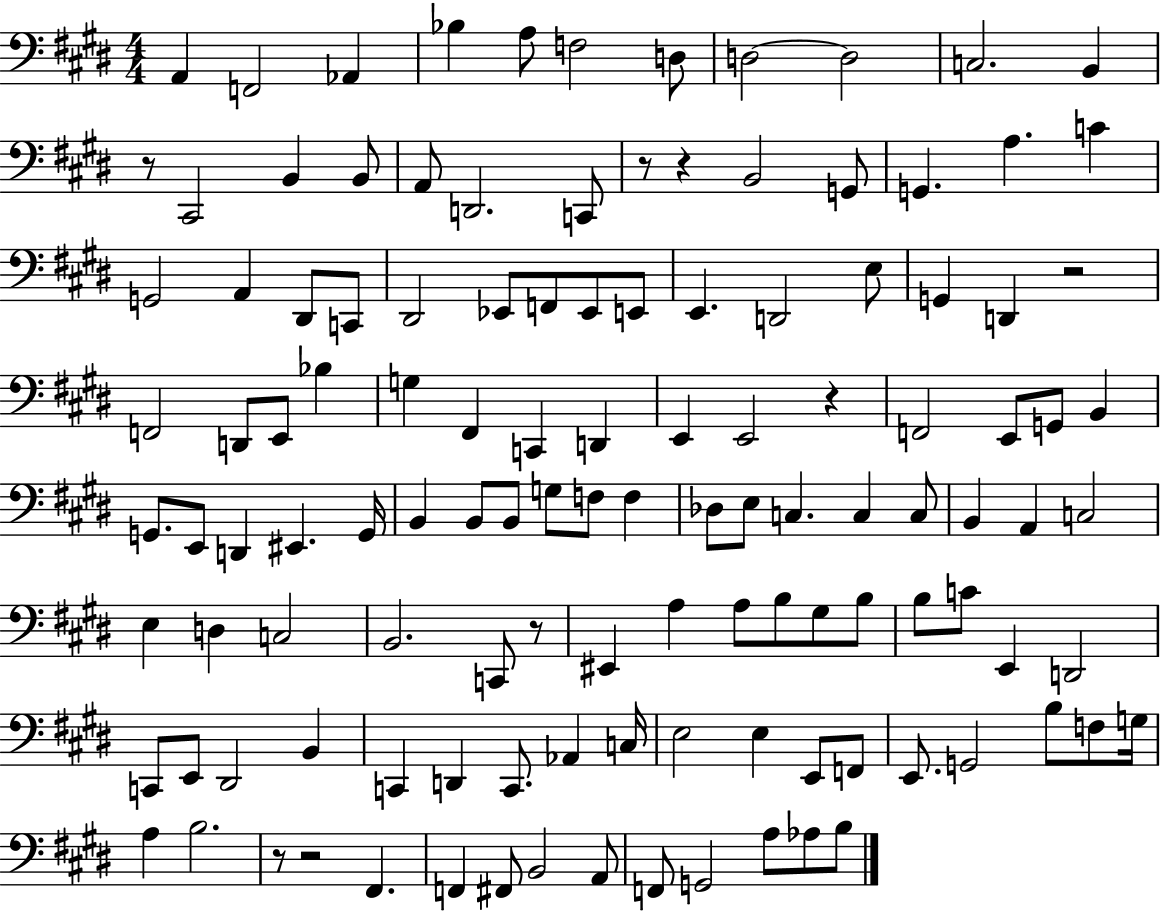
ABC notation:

X:1
T:
M:4/4
L:1/8
K:E clef=bass
A,,2 =F,,4 _A,,2 | _B,2 A, =F,4 =D, | =D,4- =D,4 | =C,6 B,,2 |
z C,,4 B,,2 B,, | A,, =D,,6 =C,, | z z2 B,,4 =G,, | =G,,3 A,3 =C2 |
=G,,4 A,,2 D,, =C,, | D,,4 _E,, =F,, _E,, =E,, | E,,3 =D,,4 E, | =G,,2 =D,,2 z4 |
=F,,4 =D,, E,, _B,2 | =G,2 F,,2 =C,,2 =D,,2 | E,,2 E,,4 z2 | =F,,4 E,, =G,, B,,2 |
=G,,3/2 E,, =D,,2 ^E,,3 =G,,/2 | B,,2 B,, B,, =G, =F, =F,2 | _D, E, =C,3 =C,2 =C, | B,,2 A,,2 =C,4 |
E,2 =D,2 =C,4 | B,,6 =C,, z | ^E,,2 A,2 A, B, G, B, | B, =C E,,2 =D,,4 |
=C,, E,, D,,4 B,,2 | =C,,2 =D,,2 =C,,3/2 _A,,2 =C,/2 | E,4 E,2 E,, =F,, | E,,3/2 =G,,4 B, =F, =G,/2 |
A,2 B,6 | z z4 F,,3 | =F,,2 ^F,, B,,4 A,, | =F,, =G,,4 A, _A, B, |]